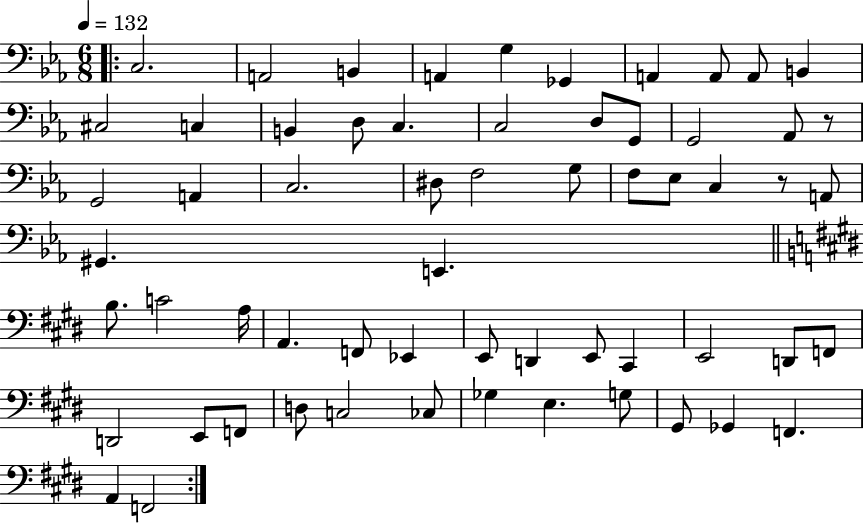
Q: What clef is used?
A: bass